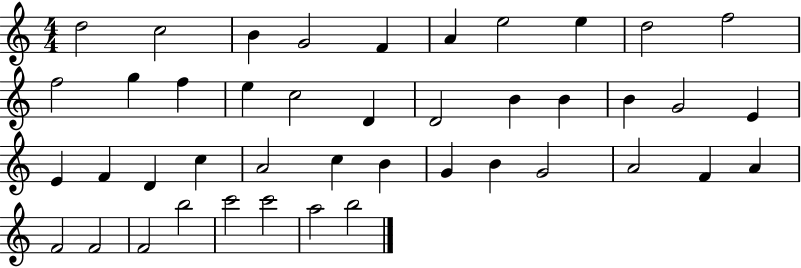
X:1
T:
M:4/4
L:1/8
K:C
d4 c4 | B2 G4 F2 | A2 e4 e2 | d4 f4 |
f4 g2 f2 | e2 c4 D2 | D4 B2 B2 | B2 G4 E2 |
E2 F2 D2 c2 | A4 c2 B2 | G2 B2 G4 | A4 F2 A2 |
F4 F4 | F4 b4 | c'4 c'4 | a4 b4 |]